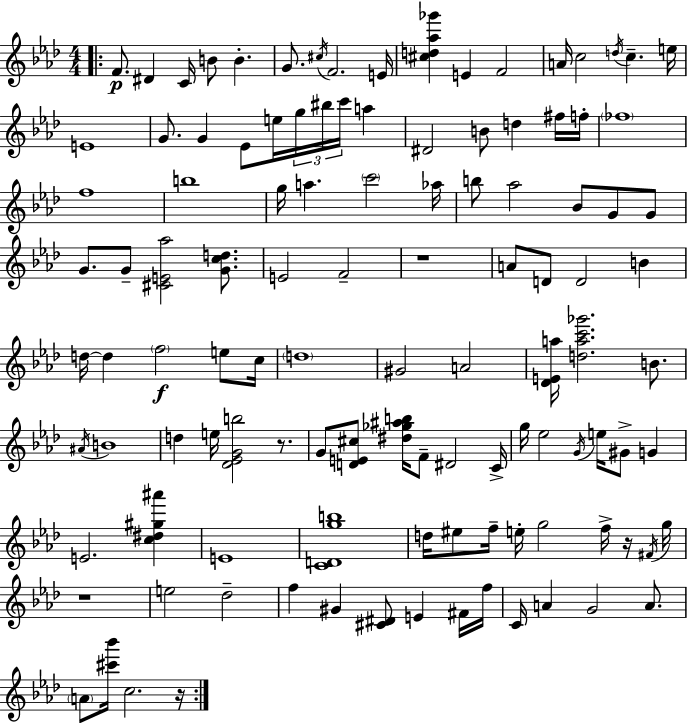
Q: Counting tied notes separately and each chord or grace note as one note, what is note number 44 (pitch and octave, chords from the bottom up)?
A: G4